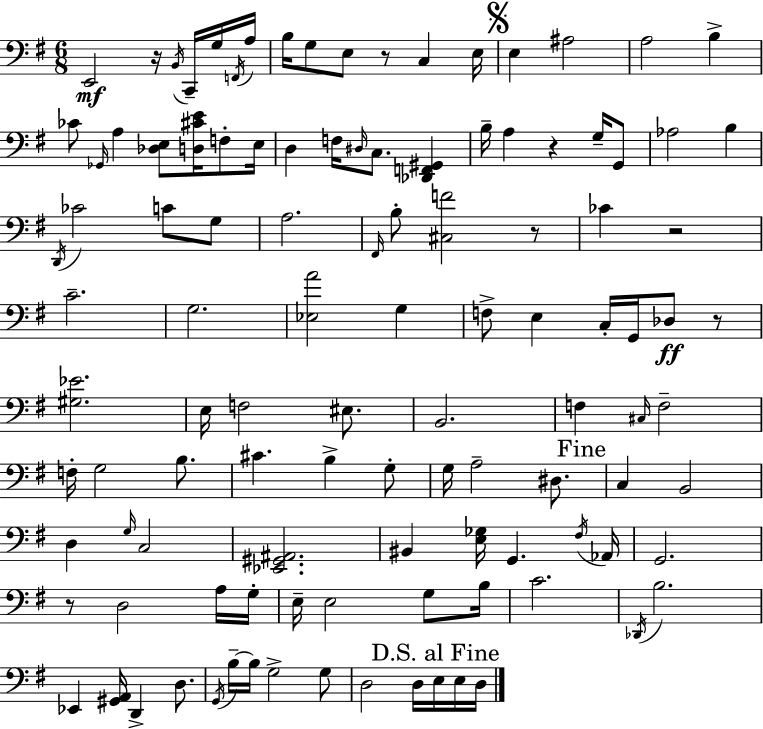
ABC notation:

X:1
T:
M:6/8
L:1/8
K:Em clef=bass
!mf!E,,4 z/2 {/B,,/2} !tenuto!C,,/2 G,/2 {/=F,,/2} A,/2 | B,/2 G, E, z C,2 E,/2 !segno!| E,2 ^A,4 | A,4 !accent!B,2 |
_C {_G,,/2} A,2 [_D,E,] [=D,^CE]/2 .=F, E,/2 | D,2 =F,/2 {^D,/2} C,3/2 [_D,,=F,,^G,,]2 | !tenuto!B,/2 A,2 z2 !tenuto!G,/2 G,, | _A,4 B,2 |
{/D,,/2} _C4 =C G, | A,6 | {F,,/2} .B, [^C,=F]4 z | _C2 z4 |
!tenuto!C6 | G,6 | [_E,A]4 G,2 | !accent!=F, E,2 .C,/2 G,,/2 !ff!_D, z |
[^G,_E]6 | E,/2 =F,4 ^E,3/2 | B,,6 | =F,2 {^C,/2} !tenuto!=F,4 |
.=F,/2 G,4 B,3/2 | ^C3 !accent!B,2 .G, | G,/2 !tenuto!A,4 ^D,3/2 "^Fine"| C,2 B,,4 |
D,2 {G,/2} C,4 | [_E,,^G,,^A,,]6 | ^B,,2 [E,_G,]/2 =G,,3 {/F,/2} _A,,/2 | G,,6 |
z D,4 A,/2 .G,/2 | !tenuto!E,/2 E,4 G, B,/2 | C6 | {/_D,,/2} B,6 |
_E,,2 [^G,,A,,]/2 !accent!D,,2 D,3/2 | {/G,,/2} !tenuto!B,/2- B,/2 !accent!G,4 G, | D,4 D,/2 E,/2 E,/2 D,/2 "^D.S. al Fine"|]